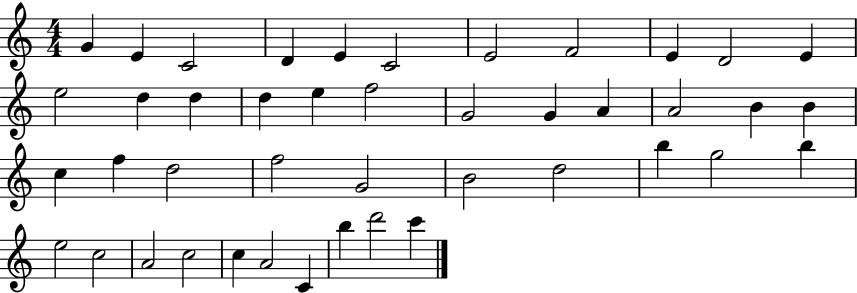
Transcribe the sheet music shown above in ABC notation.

X:1
T:
M:4/4
L:1/8
K:C
G2 E2 C4 | D2 E2 C4 | E4 F4 | E2 D4 E2 |
e4 d2 d2 | d2 e2 f4 | G4 G2 A2 | A4 B2 B2 |
c2 f2 d4 | f4 G4 | B4 d4 | b2 g4 b2 |
e4 c4 | A4 c4 | c2 A4 C2 | b2 d'4 c'2 |]